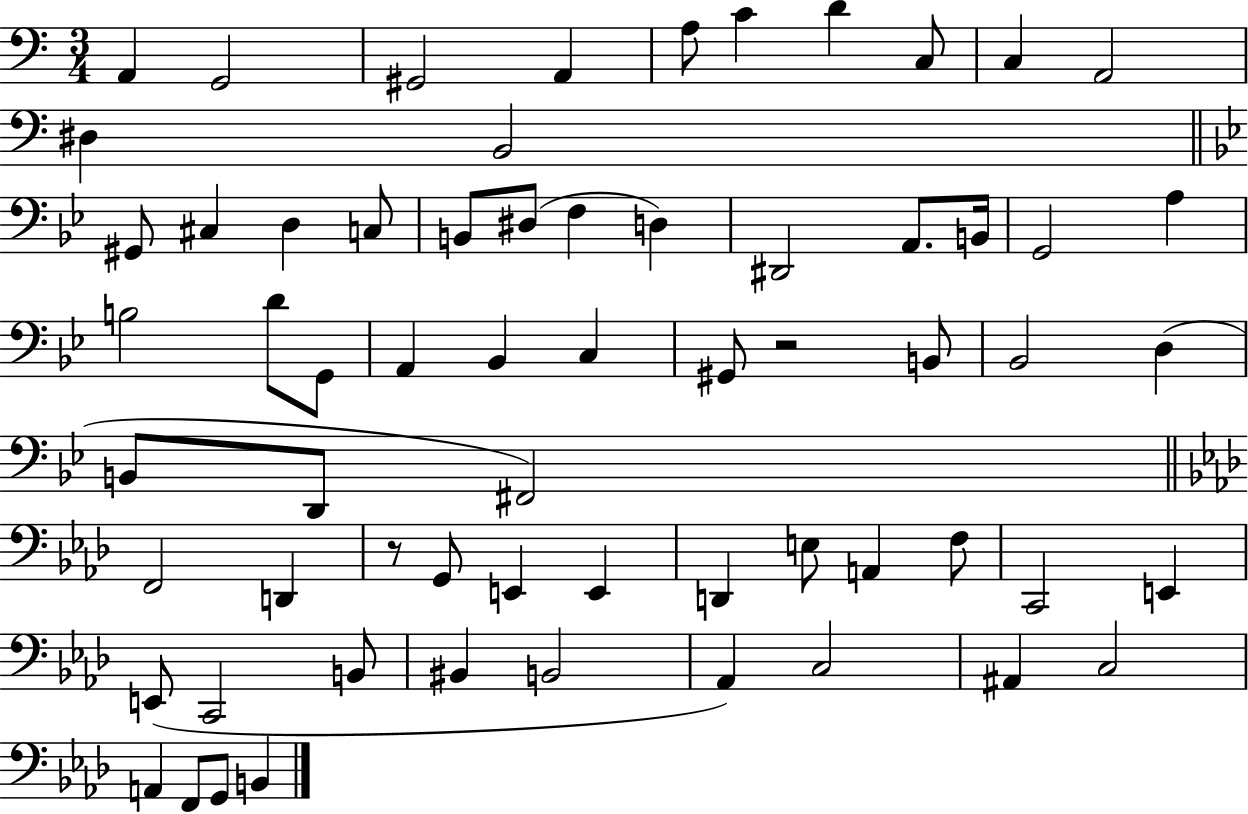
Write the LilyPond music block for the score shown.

{
  \clef bass
  \numericTimeSignature
  \time 3/4
  \key c \major
  a,4 g,2 | gis,2 a,4 | a8 c'4 d'4 c8 | c4 a,2 | \break dis4 b,2 | \bar "||" \break \key bes \major gis,8 cis4 d4 c8 | b,8 dis8( f4 d4) | dis,2 a,8. b,16 | g,2 a4 | \break b2 d'8 g,8 | a,4 bes,4 c4 | gis,8 r2 b,8 | bes,2 d4( | \break b,8 d,8 fis,2) | \bar "||" \break \key aes \major f,2 d,4 | r8 g,8 e,4 e,4 | d,4 e8 a,4 f8 | c,2 e,4 | \break e,8( c,2 b,8 | bis,4 b,2 | aes,4) c2 | ais,4 c2 | \break a,4 f,8 g,8 b,4 | \bar "|."
}